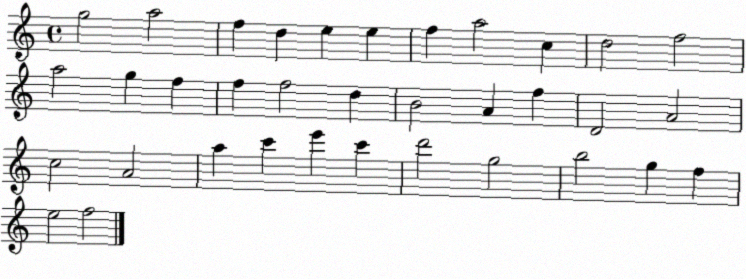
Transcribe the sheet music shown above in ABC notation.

X:1
T:
M:C
L:1/8
K:C
g4 a4 | f2 d2 e2 e2 | f2 a4 c2 | d4 f4 |
a4 g2 f2 | f2 f4 d2 | B4 A2 f2 | D4 A4 |
c4 A4 | a2 c'2 e'2 c'2 | d'4 g4 | b4 g2 f2 |
e4 f4 |]